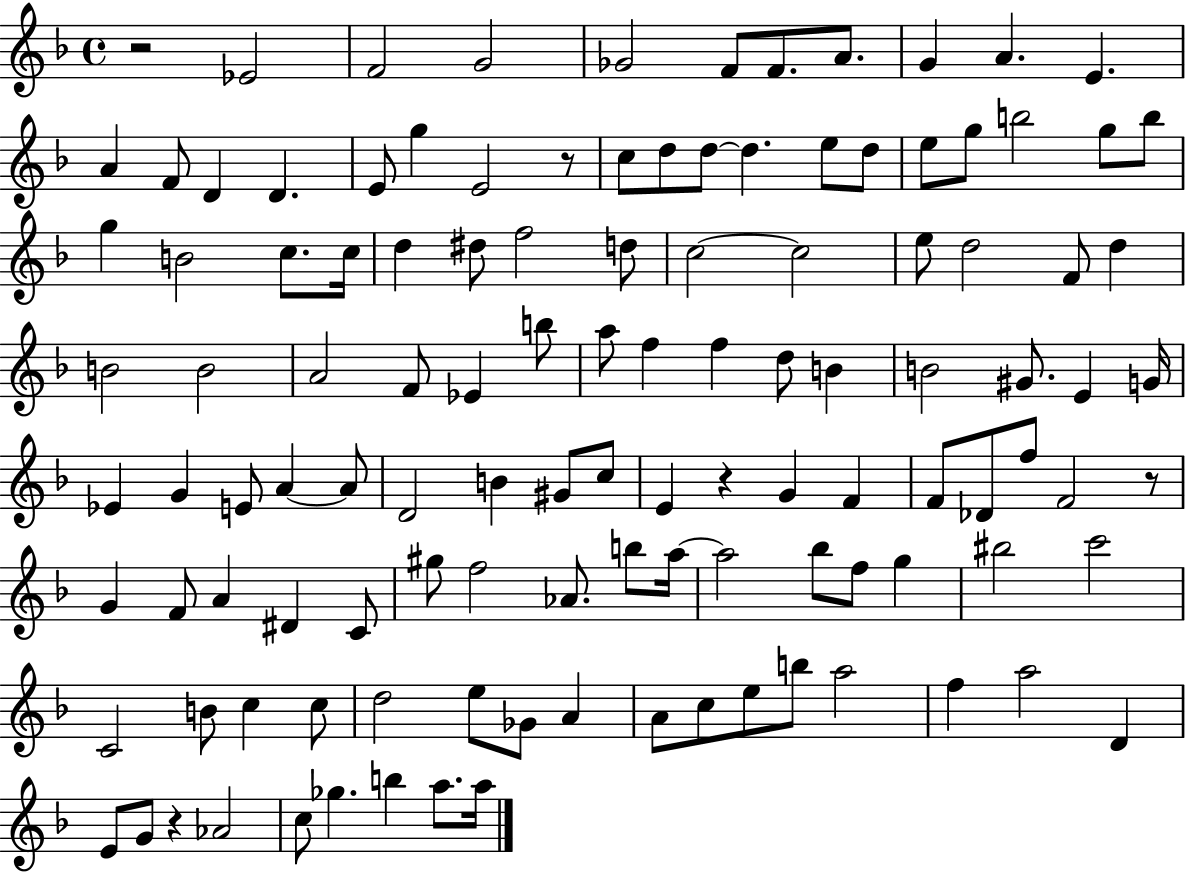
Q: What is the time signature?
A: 4/4